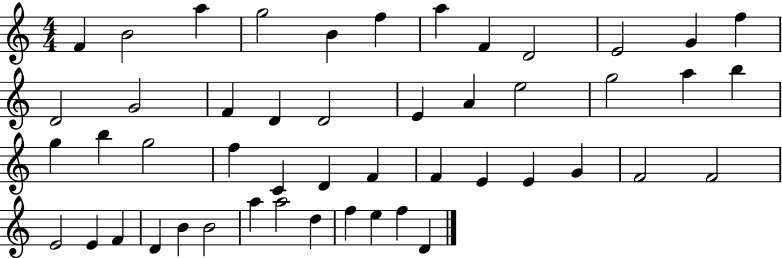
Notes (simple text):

F4/q B4/h A5/q G5/h B4/q F5/q A5/q F4/q D4/h E4/h G4/q F5/q D4/h G4/h F4/q D4/q D4/h E4/q A4/q E5/h G5/h A5/q B5/q G5/q B5/q G5/h F5/q C4/q D4/q F4/q F4/q E4/q E4/q G4/q F4/h F4/h E4/h E4/q F4/q D4/q B4/q B4/h A5/q A5/h D5/q F5/q E5/q F5/q D4/q